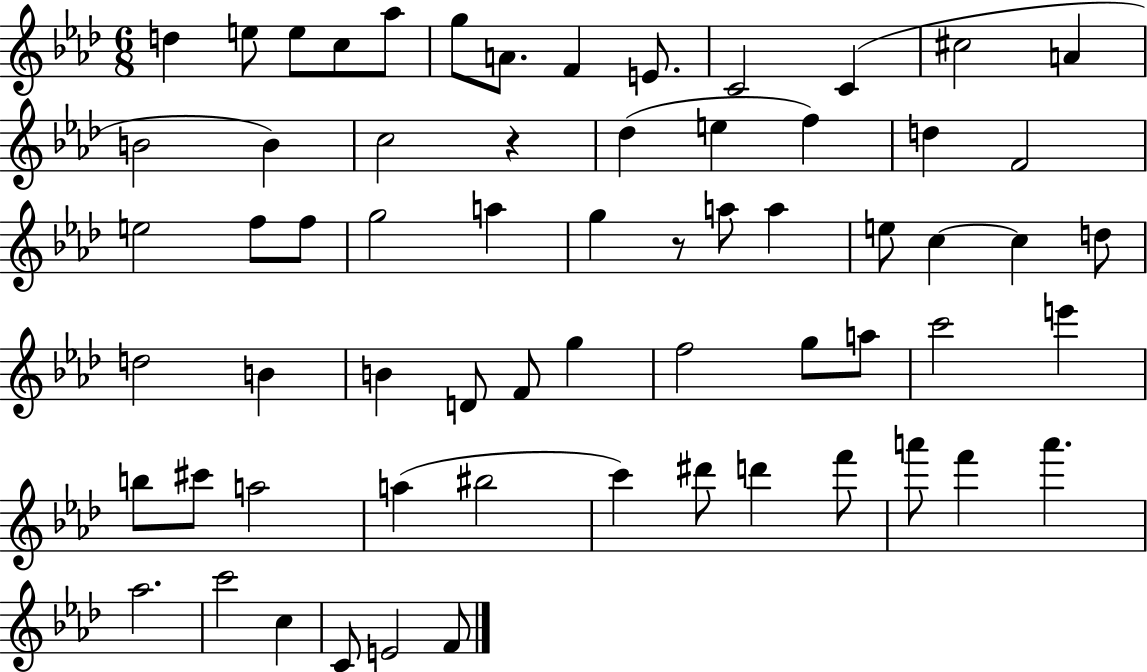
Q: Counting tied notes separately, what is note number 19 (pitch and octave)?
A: F5